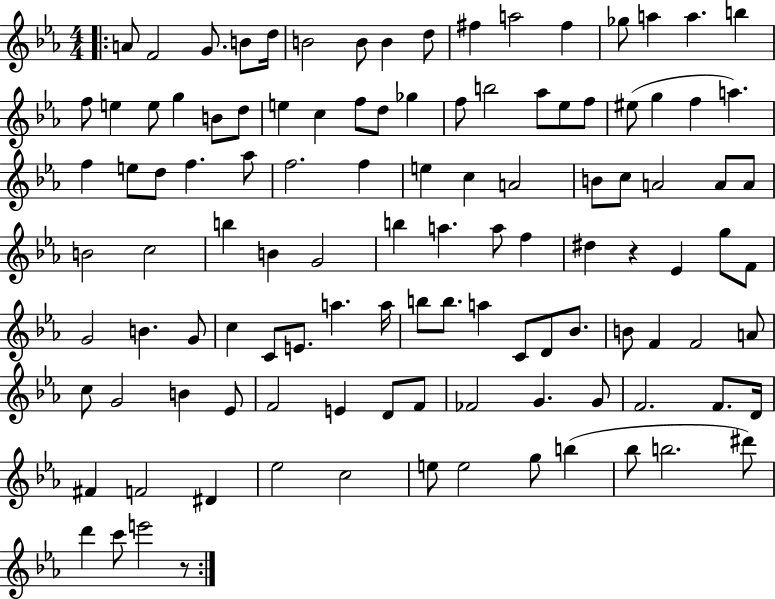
A4/e F4/h G4/e. B4/e D5/s B4/h B4/e B4/q D5/e F#5/q A5/h F#5/q Gb5/e A5/q A5/q. B5/q F5/e E5/q E5/e G5/q B4/e D5/e E5/q C5/q F5/e D5/e Gb5/q F5/e B5/h Ab5/e Eb5/e F5/e E#5/e G5/q F5/q A5/q. F5/q E5/e D5/e F5/q. Ab5/e F5/h. F5/q E5/q C5/q A4/h B4/e C5/e A4/h A4/e A4/e B4/h C5/h B5/q B4/q G4/h B5/q A5/q. A5/e F5/q D#5/q R/q Eb4/q G5/e F4/e G4/h B4/q. G4/e C5/q C4/e E4/e. A5/q. A5/s B5/e B5/e. A5/q C4/e D4/e Bb4/e. B4/e F4/q F4/h A4/e C5/e G4/h B4/q Eb4/e F4/h E4/q D4/e F4/e Fb4/h G4/q. G4/e F4/h. F4/e. D4/s F#4/q F4/h D#4/q Eb5/h C5/h E5/e E5/h G5/e B5/q Bb5/e B5/h. D#6/e D6/q C6/e E6/h R/e